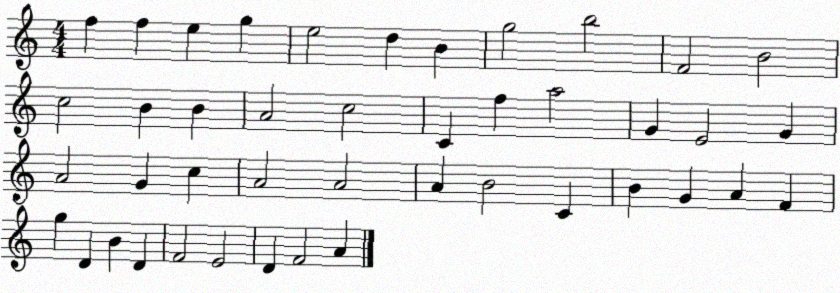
X:1
T:
M:4/4
L:1/8
K:C
f2 f2 e2 g2 | e4 d2 B2 | g4 b4 | F4 B4 |
c4 B2 B2 | A4 c4 | C2 f2 a4 | G2 E4 G2 |
A4 G2 c2 | A4 A4 | A2 B4 C2 | B2 G2 A2 F2 |
g2 D2 B2 D2 | F4 E4 | D2 F4 A2 |]